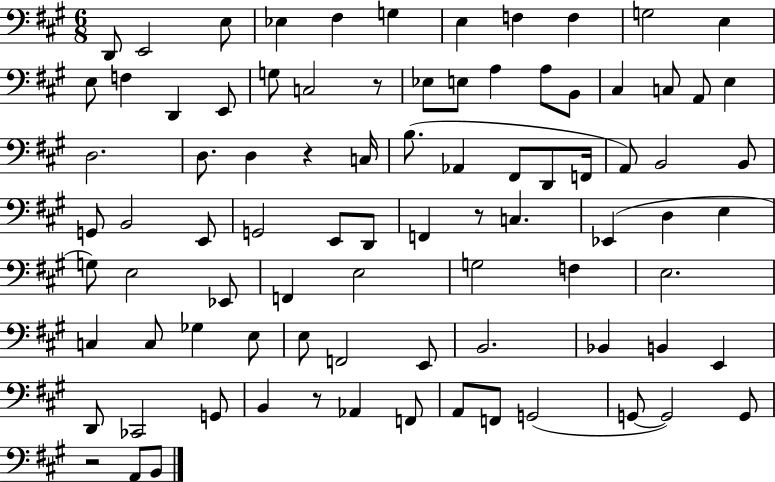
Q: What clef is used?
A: bass